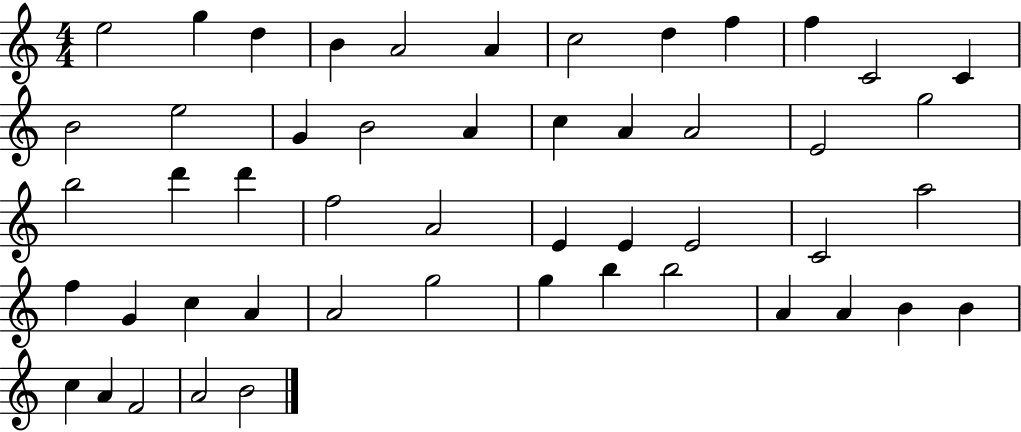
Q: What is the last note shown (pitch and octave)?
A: B4